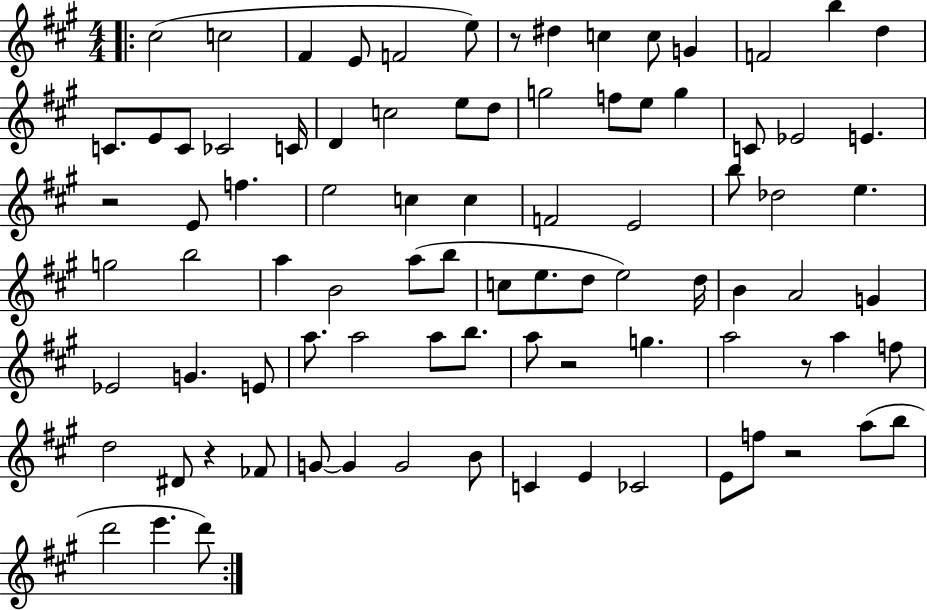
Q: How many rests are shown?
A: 6